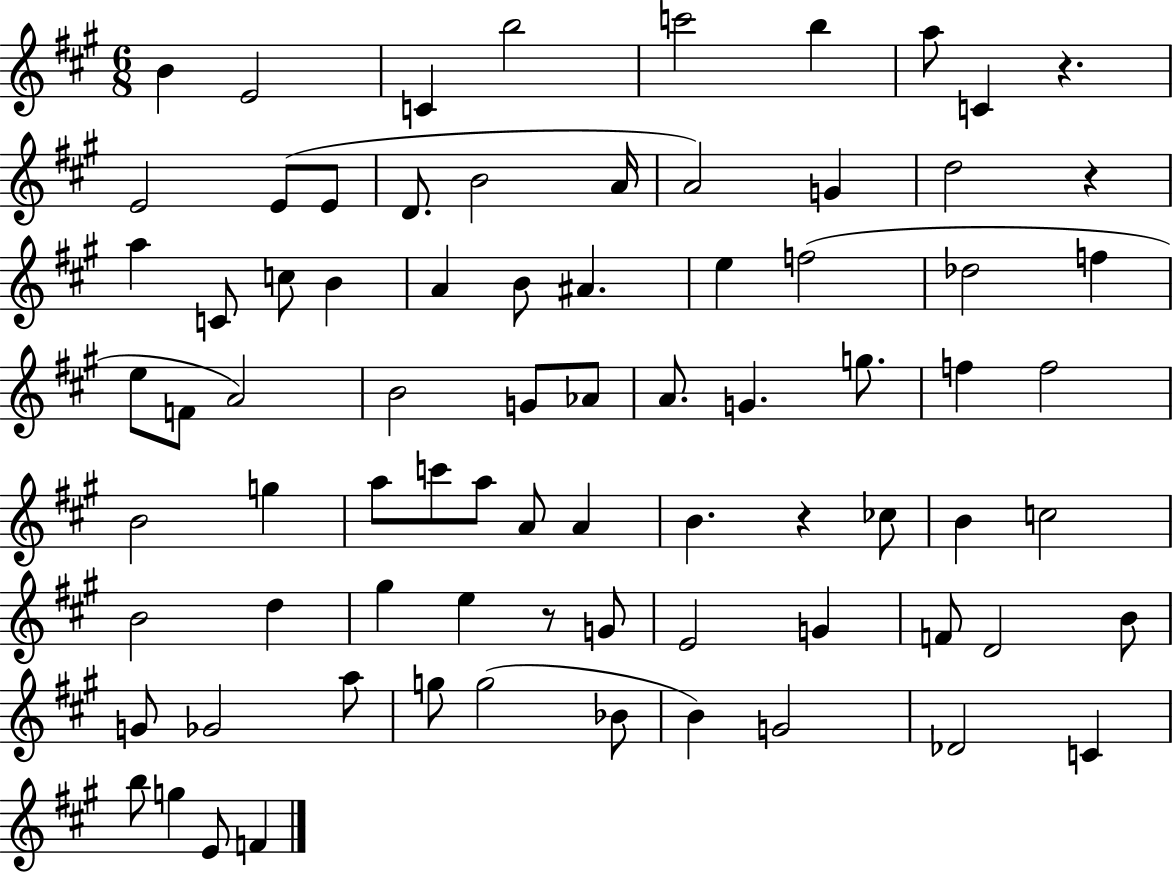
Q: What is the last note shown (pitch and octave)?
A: F4